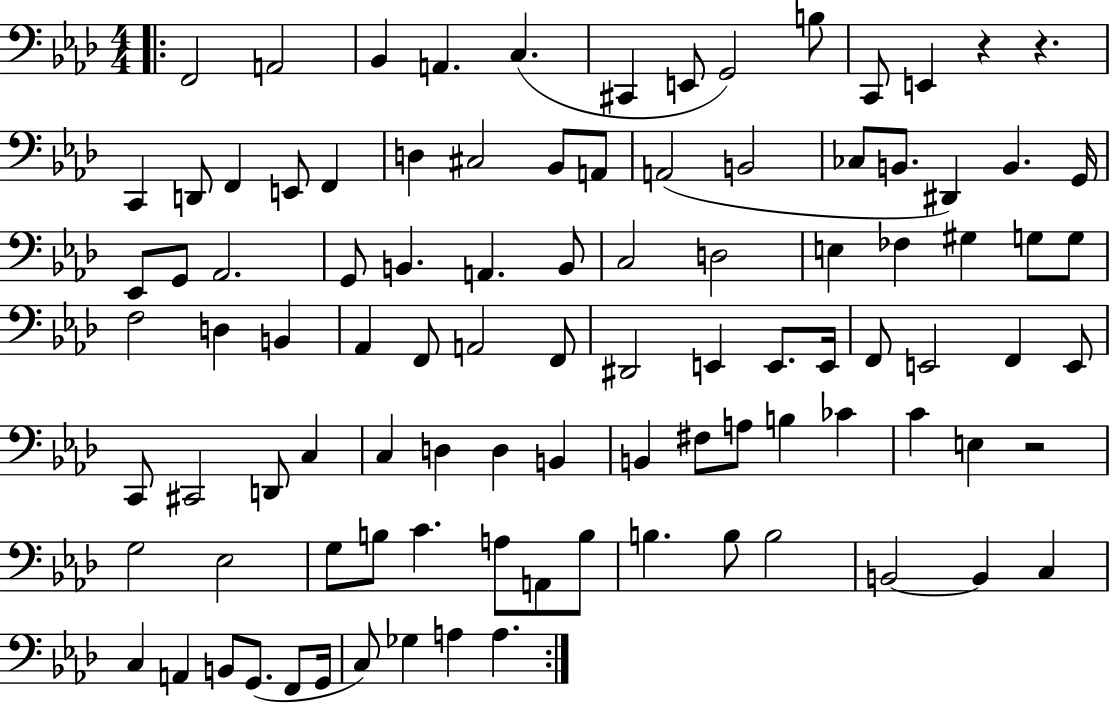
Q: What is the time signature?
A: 4/4